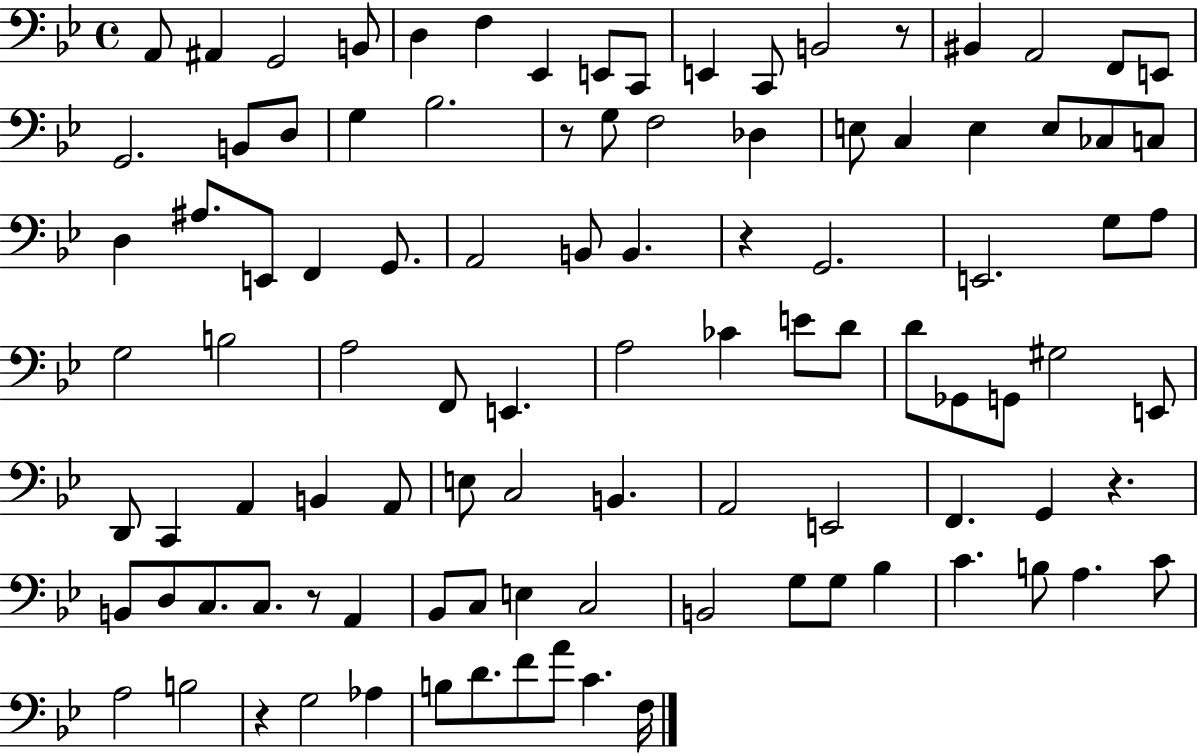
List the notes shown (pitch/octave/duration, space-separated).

A2/e A#2/q G2/h B2/e D3/q F3/q Eb2/q E2/e C2/e E2/q C2/e B2/h R/e B#2/q A2/h F2/e E2/e G2/h. B2/e D3/e G3/q Bb3/h. R/e G3/e F3/h Db3/q E3/e C3/q E3/q E3/e Cb3/e C3/e D3/q A#3/e. E2/e F2/q G2/e. A2/h B2/e B2/q. R/q G2/h. E2/h. G3/e A3/e G3/h B3/h A3/h F2/e E2/q. A3/h Cb4/q E4/e D4/e D4/e Gb2/e G2/e G#3/h E2/e D2/e C2/q A2/q B2/q A2/e E3/e C3/h B2/q. A2/h E2/h F2/q. G2/q R/q. B2/e D3/e C3/e. C3/e. R/e A2/q Bb2/e C3/e E3/q C3/h B2/h G3/e G3/e Bb3/q C4/q. B3/e A3/q. C4/e A3/h B3/h R/q G3/h Ab3/q B3/e D4/e. F4/e A4/e C4/q. F3/s